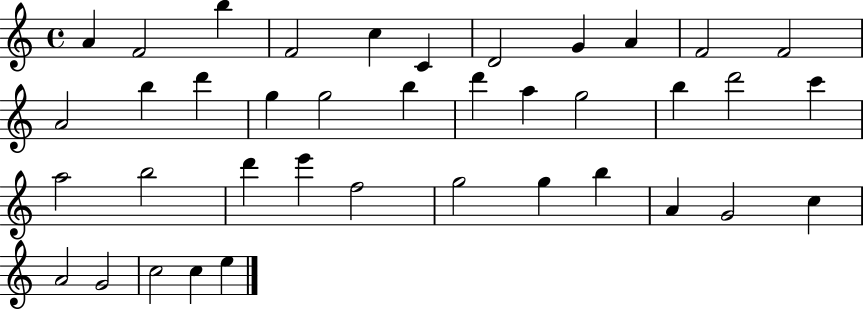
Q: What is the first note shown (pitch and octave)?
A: A4